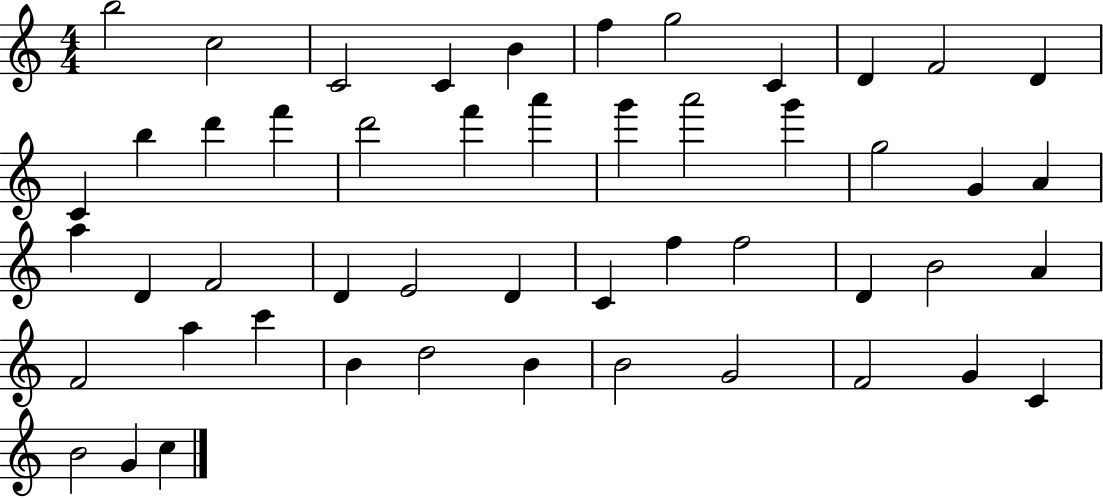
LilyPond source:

{
  \clef treble
  \numericTimeSignature
  \time 4/4
  \key c \major
  b''2 c''2 | c'2 c'4 b'4 | f''4 g''2 c'4 | d'4 f'2 d'4 | \break c'4 b''4 d'''4 f'''4 | d'''2 f'''4 a'''4 | g'''4 a'''2 g'''4 | g''2 g'4 a'4 | \break a''4 d'4 f'2 | d'4 e'2 d'4 | c'4 f''4 f''2 | d'4 b'2 a'4 | \break f'2 a''4 c'''4 | b'4 d''2 b'4 | b'2 g'2 | f'2 g'4 c'4 | \break b'2 g'4 c''4 | \bar "|."
}